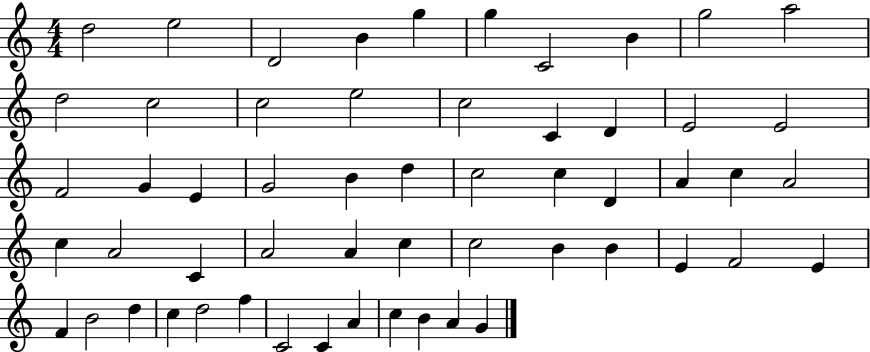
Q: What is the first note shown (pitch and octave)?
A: D5